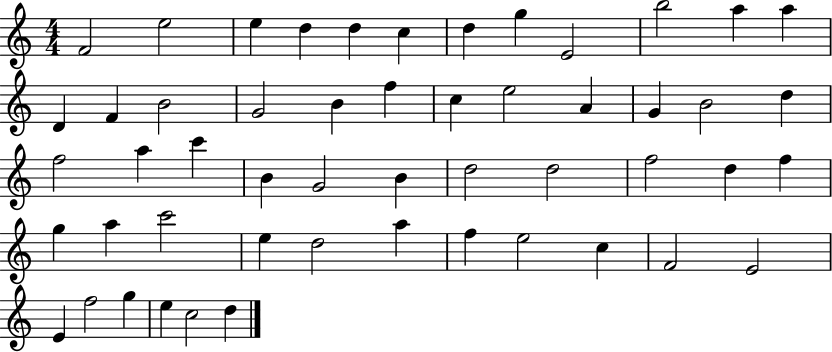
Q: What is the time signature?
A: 4/4